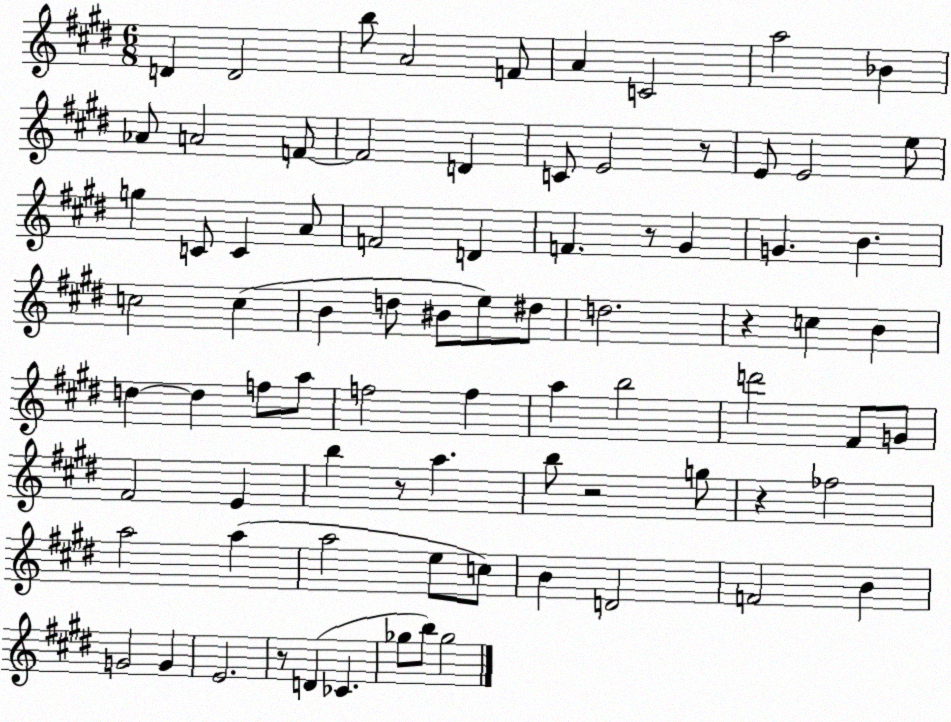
X:1
T:
M:6/8
L:1/8
K:E
=D2 =D4 | b A4 =F | A2 =C4 | a4 _B2 |
_A =A4 =F- | =F4 =D2 | =C E4 z | E E4 e |
=g2 =C =C2 A | =F4 =D2 | =F3 z G2 | =G3 B3 |
=c4 (=c2 | B2 =d ^B e) ^d | =d6 | z2 =c2 B2 |
=d2- =d2 =f a | =f4 =f2 | a2 b4 | =d'4 F =G |
F4 E2 | b2 z a3 | b z4 =g | z2 _f4 |
a4 (a2 | a4 e =c) | B2 =D4 | =F4 B2 |
=G4 =G2 | E6 | z (=D2 _C3 | _g b) _g4 |]